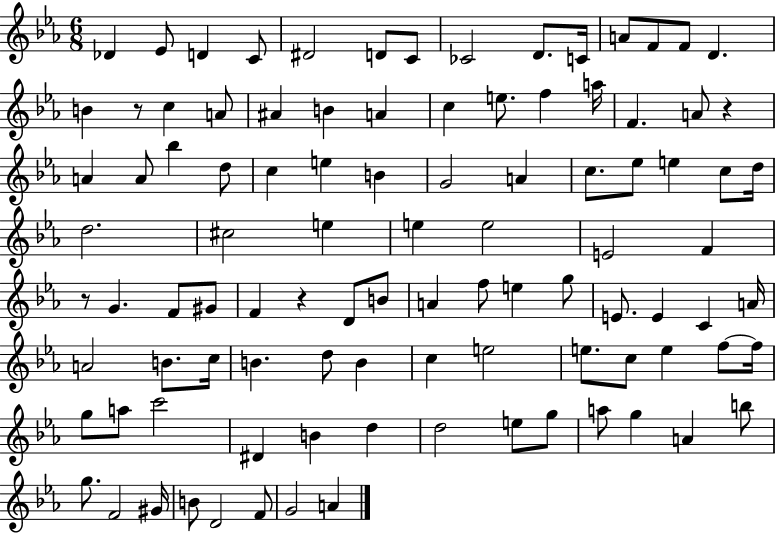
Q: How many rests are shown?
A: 4